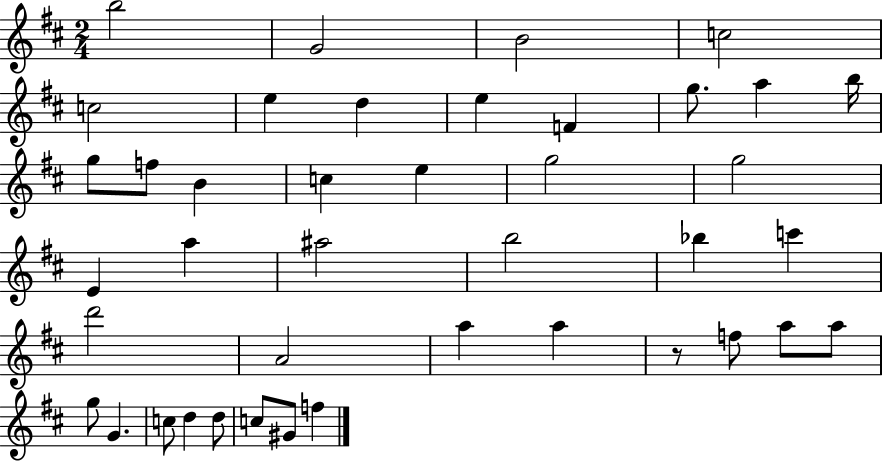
B5/h G4/h B4/h C5/h C5/h E5/q D5/q E5/q F4/q G5/e. A5/q B5/s G5/e F5/e B4/q C5/q E5/q G5/h G5/h E4/q A5/q A#5/h B5/h Bb5/q C6/q D6/h A4/h A5/q A5/q R/e F5/e A5/e A5/e G5/e G4/q. C5/e D5/q D5/e C5/e G#4/e F5/q